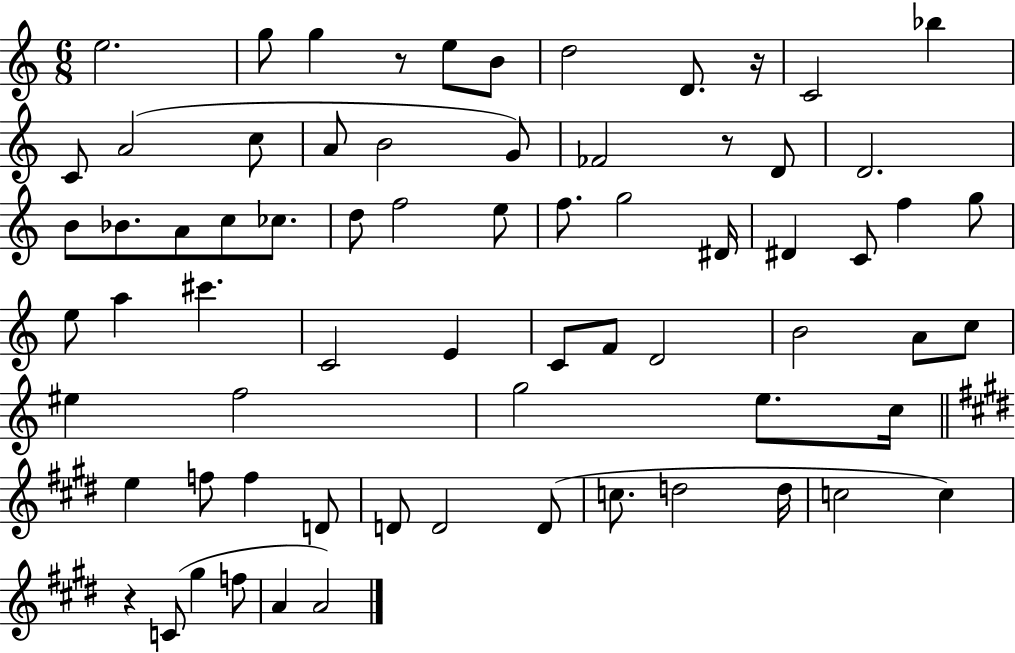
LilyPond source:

{
  \clef treble
  \numericTimeSignature
  \time 6/8
  \key c \major
  e''2. | g''8 g''4 r8 e''8 b'8 | d''2 d'8. r16 | c'2 bes''4 | \break c'8 a'2( c''8 | a'8 b'2 g'8) | fes'2 r8 d'8 | d'2. | \break b'8 bes'8. a'8 c''8 ces''8. | d''8 f''2 e''8 | f''8. g''2 dis'16 | dis'4 c'8 f''4 g''8 | \break e''8 a''4 cis'''4. | c'2 e'4 | c'8 f'8 d'2 | b'2 a'8 c''8 | \break eis''4 f''2 | g''2 e''8. c''16 | \bar "||" \break \key e \major e''4 f''8 f''4 d'8 | d'8 d'2 d'8( | c''8. d''2 d''16 | c''2 c''4) | \break r4 c'8( gis''4 f''8 | a'4 a'2) | \bar "|."
}